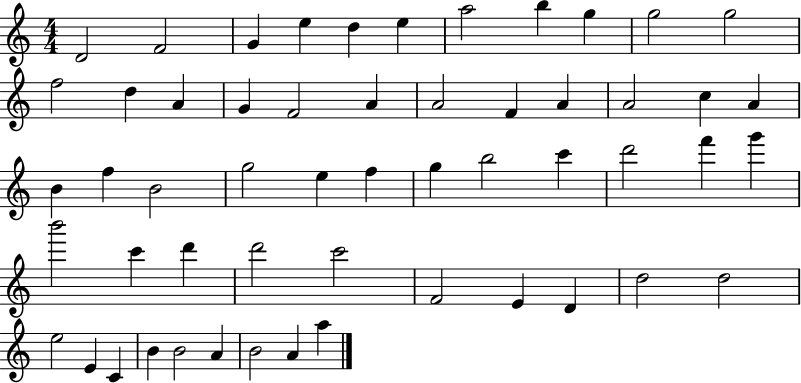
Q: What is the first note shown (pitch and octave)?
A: D4